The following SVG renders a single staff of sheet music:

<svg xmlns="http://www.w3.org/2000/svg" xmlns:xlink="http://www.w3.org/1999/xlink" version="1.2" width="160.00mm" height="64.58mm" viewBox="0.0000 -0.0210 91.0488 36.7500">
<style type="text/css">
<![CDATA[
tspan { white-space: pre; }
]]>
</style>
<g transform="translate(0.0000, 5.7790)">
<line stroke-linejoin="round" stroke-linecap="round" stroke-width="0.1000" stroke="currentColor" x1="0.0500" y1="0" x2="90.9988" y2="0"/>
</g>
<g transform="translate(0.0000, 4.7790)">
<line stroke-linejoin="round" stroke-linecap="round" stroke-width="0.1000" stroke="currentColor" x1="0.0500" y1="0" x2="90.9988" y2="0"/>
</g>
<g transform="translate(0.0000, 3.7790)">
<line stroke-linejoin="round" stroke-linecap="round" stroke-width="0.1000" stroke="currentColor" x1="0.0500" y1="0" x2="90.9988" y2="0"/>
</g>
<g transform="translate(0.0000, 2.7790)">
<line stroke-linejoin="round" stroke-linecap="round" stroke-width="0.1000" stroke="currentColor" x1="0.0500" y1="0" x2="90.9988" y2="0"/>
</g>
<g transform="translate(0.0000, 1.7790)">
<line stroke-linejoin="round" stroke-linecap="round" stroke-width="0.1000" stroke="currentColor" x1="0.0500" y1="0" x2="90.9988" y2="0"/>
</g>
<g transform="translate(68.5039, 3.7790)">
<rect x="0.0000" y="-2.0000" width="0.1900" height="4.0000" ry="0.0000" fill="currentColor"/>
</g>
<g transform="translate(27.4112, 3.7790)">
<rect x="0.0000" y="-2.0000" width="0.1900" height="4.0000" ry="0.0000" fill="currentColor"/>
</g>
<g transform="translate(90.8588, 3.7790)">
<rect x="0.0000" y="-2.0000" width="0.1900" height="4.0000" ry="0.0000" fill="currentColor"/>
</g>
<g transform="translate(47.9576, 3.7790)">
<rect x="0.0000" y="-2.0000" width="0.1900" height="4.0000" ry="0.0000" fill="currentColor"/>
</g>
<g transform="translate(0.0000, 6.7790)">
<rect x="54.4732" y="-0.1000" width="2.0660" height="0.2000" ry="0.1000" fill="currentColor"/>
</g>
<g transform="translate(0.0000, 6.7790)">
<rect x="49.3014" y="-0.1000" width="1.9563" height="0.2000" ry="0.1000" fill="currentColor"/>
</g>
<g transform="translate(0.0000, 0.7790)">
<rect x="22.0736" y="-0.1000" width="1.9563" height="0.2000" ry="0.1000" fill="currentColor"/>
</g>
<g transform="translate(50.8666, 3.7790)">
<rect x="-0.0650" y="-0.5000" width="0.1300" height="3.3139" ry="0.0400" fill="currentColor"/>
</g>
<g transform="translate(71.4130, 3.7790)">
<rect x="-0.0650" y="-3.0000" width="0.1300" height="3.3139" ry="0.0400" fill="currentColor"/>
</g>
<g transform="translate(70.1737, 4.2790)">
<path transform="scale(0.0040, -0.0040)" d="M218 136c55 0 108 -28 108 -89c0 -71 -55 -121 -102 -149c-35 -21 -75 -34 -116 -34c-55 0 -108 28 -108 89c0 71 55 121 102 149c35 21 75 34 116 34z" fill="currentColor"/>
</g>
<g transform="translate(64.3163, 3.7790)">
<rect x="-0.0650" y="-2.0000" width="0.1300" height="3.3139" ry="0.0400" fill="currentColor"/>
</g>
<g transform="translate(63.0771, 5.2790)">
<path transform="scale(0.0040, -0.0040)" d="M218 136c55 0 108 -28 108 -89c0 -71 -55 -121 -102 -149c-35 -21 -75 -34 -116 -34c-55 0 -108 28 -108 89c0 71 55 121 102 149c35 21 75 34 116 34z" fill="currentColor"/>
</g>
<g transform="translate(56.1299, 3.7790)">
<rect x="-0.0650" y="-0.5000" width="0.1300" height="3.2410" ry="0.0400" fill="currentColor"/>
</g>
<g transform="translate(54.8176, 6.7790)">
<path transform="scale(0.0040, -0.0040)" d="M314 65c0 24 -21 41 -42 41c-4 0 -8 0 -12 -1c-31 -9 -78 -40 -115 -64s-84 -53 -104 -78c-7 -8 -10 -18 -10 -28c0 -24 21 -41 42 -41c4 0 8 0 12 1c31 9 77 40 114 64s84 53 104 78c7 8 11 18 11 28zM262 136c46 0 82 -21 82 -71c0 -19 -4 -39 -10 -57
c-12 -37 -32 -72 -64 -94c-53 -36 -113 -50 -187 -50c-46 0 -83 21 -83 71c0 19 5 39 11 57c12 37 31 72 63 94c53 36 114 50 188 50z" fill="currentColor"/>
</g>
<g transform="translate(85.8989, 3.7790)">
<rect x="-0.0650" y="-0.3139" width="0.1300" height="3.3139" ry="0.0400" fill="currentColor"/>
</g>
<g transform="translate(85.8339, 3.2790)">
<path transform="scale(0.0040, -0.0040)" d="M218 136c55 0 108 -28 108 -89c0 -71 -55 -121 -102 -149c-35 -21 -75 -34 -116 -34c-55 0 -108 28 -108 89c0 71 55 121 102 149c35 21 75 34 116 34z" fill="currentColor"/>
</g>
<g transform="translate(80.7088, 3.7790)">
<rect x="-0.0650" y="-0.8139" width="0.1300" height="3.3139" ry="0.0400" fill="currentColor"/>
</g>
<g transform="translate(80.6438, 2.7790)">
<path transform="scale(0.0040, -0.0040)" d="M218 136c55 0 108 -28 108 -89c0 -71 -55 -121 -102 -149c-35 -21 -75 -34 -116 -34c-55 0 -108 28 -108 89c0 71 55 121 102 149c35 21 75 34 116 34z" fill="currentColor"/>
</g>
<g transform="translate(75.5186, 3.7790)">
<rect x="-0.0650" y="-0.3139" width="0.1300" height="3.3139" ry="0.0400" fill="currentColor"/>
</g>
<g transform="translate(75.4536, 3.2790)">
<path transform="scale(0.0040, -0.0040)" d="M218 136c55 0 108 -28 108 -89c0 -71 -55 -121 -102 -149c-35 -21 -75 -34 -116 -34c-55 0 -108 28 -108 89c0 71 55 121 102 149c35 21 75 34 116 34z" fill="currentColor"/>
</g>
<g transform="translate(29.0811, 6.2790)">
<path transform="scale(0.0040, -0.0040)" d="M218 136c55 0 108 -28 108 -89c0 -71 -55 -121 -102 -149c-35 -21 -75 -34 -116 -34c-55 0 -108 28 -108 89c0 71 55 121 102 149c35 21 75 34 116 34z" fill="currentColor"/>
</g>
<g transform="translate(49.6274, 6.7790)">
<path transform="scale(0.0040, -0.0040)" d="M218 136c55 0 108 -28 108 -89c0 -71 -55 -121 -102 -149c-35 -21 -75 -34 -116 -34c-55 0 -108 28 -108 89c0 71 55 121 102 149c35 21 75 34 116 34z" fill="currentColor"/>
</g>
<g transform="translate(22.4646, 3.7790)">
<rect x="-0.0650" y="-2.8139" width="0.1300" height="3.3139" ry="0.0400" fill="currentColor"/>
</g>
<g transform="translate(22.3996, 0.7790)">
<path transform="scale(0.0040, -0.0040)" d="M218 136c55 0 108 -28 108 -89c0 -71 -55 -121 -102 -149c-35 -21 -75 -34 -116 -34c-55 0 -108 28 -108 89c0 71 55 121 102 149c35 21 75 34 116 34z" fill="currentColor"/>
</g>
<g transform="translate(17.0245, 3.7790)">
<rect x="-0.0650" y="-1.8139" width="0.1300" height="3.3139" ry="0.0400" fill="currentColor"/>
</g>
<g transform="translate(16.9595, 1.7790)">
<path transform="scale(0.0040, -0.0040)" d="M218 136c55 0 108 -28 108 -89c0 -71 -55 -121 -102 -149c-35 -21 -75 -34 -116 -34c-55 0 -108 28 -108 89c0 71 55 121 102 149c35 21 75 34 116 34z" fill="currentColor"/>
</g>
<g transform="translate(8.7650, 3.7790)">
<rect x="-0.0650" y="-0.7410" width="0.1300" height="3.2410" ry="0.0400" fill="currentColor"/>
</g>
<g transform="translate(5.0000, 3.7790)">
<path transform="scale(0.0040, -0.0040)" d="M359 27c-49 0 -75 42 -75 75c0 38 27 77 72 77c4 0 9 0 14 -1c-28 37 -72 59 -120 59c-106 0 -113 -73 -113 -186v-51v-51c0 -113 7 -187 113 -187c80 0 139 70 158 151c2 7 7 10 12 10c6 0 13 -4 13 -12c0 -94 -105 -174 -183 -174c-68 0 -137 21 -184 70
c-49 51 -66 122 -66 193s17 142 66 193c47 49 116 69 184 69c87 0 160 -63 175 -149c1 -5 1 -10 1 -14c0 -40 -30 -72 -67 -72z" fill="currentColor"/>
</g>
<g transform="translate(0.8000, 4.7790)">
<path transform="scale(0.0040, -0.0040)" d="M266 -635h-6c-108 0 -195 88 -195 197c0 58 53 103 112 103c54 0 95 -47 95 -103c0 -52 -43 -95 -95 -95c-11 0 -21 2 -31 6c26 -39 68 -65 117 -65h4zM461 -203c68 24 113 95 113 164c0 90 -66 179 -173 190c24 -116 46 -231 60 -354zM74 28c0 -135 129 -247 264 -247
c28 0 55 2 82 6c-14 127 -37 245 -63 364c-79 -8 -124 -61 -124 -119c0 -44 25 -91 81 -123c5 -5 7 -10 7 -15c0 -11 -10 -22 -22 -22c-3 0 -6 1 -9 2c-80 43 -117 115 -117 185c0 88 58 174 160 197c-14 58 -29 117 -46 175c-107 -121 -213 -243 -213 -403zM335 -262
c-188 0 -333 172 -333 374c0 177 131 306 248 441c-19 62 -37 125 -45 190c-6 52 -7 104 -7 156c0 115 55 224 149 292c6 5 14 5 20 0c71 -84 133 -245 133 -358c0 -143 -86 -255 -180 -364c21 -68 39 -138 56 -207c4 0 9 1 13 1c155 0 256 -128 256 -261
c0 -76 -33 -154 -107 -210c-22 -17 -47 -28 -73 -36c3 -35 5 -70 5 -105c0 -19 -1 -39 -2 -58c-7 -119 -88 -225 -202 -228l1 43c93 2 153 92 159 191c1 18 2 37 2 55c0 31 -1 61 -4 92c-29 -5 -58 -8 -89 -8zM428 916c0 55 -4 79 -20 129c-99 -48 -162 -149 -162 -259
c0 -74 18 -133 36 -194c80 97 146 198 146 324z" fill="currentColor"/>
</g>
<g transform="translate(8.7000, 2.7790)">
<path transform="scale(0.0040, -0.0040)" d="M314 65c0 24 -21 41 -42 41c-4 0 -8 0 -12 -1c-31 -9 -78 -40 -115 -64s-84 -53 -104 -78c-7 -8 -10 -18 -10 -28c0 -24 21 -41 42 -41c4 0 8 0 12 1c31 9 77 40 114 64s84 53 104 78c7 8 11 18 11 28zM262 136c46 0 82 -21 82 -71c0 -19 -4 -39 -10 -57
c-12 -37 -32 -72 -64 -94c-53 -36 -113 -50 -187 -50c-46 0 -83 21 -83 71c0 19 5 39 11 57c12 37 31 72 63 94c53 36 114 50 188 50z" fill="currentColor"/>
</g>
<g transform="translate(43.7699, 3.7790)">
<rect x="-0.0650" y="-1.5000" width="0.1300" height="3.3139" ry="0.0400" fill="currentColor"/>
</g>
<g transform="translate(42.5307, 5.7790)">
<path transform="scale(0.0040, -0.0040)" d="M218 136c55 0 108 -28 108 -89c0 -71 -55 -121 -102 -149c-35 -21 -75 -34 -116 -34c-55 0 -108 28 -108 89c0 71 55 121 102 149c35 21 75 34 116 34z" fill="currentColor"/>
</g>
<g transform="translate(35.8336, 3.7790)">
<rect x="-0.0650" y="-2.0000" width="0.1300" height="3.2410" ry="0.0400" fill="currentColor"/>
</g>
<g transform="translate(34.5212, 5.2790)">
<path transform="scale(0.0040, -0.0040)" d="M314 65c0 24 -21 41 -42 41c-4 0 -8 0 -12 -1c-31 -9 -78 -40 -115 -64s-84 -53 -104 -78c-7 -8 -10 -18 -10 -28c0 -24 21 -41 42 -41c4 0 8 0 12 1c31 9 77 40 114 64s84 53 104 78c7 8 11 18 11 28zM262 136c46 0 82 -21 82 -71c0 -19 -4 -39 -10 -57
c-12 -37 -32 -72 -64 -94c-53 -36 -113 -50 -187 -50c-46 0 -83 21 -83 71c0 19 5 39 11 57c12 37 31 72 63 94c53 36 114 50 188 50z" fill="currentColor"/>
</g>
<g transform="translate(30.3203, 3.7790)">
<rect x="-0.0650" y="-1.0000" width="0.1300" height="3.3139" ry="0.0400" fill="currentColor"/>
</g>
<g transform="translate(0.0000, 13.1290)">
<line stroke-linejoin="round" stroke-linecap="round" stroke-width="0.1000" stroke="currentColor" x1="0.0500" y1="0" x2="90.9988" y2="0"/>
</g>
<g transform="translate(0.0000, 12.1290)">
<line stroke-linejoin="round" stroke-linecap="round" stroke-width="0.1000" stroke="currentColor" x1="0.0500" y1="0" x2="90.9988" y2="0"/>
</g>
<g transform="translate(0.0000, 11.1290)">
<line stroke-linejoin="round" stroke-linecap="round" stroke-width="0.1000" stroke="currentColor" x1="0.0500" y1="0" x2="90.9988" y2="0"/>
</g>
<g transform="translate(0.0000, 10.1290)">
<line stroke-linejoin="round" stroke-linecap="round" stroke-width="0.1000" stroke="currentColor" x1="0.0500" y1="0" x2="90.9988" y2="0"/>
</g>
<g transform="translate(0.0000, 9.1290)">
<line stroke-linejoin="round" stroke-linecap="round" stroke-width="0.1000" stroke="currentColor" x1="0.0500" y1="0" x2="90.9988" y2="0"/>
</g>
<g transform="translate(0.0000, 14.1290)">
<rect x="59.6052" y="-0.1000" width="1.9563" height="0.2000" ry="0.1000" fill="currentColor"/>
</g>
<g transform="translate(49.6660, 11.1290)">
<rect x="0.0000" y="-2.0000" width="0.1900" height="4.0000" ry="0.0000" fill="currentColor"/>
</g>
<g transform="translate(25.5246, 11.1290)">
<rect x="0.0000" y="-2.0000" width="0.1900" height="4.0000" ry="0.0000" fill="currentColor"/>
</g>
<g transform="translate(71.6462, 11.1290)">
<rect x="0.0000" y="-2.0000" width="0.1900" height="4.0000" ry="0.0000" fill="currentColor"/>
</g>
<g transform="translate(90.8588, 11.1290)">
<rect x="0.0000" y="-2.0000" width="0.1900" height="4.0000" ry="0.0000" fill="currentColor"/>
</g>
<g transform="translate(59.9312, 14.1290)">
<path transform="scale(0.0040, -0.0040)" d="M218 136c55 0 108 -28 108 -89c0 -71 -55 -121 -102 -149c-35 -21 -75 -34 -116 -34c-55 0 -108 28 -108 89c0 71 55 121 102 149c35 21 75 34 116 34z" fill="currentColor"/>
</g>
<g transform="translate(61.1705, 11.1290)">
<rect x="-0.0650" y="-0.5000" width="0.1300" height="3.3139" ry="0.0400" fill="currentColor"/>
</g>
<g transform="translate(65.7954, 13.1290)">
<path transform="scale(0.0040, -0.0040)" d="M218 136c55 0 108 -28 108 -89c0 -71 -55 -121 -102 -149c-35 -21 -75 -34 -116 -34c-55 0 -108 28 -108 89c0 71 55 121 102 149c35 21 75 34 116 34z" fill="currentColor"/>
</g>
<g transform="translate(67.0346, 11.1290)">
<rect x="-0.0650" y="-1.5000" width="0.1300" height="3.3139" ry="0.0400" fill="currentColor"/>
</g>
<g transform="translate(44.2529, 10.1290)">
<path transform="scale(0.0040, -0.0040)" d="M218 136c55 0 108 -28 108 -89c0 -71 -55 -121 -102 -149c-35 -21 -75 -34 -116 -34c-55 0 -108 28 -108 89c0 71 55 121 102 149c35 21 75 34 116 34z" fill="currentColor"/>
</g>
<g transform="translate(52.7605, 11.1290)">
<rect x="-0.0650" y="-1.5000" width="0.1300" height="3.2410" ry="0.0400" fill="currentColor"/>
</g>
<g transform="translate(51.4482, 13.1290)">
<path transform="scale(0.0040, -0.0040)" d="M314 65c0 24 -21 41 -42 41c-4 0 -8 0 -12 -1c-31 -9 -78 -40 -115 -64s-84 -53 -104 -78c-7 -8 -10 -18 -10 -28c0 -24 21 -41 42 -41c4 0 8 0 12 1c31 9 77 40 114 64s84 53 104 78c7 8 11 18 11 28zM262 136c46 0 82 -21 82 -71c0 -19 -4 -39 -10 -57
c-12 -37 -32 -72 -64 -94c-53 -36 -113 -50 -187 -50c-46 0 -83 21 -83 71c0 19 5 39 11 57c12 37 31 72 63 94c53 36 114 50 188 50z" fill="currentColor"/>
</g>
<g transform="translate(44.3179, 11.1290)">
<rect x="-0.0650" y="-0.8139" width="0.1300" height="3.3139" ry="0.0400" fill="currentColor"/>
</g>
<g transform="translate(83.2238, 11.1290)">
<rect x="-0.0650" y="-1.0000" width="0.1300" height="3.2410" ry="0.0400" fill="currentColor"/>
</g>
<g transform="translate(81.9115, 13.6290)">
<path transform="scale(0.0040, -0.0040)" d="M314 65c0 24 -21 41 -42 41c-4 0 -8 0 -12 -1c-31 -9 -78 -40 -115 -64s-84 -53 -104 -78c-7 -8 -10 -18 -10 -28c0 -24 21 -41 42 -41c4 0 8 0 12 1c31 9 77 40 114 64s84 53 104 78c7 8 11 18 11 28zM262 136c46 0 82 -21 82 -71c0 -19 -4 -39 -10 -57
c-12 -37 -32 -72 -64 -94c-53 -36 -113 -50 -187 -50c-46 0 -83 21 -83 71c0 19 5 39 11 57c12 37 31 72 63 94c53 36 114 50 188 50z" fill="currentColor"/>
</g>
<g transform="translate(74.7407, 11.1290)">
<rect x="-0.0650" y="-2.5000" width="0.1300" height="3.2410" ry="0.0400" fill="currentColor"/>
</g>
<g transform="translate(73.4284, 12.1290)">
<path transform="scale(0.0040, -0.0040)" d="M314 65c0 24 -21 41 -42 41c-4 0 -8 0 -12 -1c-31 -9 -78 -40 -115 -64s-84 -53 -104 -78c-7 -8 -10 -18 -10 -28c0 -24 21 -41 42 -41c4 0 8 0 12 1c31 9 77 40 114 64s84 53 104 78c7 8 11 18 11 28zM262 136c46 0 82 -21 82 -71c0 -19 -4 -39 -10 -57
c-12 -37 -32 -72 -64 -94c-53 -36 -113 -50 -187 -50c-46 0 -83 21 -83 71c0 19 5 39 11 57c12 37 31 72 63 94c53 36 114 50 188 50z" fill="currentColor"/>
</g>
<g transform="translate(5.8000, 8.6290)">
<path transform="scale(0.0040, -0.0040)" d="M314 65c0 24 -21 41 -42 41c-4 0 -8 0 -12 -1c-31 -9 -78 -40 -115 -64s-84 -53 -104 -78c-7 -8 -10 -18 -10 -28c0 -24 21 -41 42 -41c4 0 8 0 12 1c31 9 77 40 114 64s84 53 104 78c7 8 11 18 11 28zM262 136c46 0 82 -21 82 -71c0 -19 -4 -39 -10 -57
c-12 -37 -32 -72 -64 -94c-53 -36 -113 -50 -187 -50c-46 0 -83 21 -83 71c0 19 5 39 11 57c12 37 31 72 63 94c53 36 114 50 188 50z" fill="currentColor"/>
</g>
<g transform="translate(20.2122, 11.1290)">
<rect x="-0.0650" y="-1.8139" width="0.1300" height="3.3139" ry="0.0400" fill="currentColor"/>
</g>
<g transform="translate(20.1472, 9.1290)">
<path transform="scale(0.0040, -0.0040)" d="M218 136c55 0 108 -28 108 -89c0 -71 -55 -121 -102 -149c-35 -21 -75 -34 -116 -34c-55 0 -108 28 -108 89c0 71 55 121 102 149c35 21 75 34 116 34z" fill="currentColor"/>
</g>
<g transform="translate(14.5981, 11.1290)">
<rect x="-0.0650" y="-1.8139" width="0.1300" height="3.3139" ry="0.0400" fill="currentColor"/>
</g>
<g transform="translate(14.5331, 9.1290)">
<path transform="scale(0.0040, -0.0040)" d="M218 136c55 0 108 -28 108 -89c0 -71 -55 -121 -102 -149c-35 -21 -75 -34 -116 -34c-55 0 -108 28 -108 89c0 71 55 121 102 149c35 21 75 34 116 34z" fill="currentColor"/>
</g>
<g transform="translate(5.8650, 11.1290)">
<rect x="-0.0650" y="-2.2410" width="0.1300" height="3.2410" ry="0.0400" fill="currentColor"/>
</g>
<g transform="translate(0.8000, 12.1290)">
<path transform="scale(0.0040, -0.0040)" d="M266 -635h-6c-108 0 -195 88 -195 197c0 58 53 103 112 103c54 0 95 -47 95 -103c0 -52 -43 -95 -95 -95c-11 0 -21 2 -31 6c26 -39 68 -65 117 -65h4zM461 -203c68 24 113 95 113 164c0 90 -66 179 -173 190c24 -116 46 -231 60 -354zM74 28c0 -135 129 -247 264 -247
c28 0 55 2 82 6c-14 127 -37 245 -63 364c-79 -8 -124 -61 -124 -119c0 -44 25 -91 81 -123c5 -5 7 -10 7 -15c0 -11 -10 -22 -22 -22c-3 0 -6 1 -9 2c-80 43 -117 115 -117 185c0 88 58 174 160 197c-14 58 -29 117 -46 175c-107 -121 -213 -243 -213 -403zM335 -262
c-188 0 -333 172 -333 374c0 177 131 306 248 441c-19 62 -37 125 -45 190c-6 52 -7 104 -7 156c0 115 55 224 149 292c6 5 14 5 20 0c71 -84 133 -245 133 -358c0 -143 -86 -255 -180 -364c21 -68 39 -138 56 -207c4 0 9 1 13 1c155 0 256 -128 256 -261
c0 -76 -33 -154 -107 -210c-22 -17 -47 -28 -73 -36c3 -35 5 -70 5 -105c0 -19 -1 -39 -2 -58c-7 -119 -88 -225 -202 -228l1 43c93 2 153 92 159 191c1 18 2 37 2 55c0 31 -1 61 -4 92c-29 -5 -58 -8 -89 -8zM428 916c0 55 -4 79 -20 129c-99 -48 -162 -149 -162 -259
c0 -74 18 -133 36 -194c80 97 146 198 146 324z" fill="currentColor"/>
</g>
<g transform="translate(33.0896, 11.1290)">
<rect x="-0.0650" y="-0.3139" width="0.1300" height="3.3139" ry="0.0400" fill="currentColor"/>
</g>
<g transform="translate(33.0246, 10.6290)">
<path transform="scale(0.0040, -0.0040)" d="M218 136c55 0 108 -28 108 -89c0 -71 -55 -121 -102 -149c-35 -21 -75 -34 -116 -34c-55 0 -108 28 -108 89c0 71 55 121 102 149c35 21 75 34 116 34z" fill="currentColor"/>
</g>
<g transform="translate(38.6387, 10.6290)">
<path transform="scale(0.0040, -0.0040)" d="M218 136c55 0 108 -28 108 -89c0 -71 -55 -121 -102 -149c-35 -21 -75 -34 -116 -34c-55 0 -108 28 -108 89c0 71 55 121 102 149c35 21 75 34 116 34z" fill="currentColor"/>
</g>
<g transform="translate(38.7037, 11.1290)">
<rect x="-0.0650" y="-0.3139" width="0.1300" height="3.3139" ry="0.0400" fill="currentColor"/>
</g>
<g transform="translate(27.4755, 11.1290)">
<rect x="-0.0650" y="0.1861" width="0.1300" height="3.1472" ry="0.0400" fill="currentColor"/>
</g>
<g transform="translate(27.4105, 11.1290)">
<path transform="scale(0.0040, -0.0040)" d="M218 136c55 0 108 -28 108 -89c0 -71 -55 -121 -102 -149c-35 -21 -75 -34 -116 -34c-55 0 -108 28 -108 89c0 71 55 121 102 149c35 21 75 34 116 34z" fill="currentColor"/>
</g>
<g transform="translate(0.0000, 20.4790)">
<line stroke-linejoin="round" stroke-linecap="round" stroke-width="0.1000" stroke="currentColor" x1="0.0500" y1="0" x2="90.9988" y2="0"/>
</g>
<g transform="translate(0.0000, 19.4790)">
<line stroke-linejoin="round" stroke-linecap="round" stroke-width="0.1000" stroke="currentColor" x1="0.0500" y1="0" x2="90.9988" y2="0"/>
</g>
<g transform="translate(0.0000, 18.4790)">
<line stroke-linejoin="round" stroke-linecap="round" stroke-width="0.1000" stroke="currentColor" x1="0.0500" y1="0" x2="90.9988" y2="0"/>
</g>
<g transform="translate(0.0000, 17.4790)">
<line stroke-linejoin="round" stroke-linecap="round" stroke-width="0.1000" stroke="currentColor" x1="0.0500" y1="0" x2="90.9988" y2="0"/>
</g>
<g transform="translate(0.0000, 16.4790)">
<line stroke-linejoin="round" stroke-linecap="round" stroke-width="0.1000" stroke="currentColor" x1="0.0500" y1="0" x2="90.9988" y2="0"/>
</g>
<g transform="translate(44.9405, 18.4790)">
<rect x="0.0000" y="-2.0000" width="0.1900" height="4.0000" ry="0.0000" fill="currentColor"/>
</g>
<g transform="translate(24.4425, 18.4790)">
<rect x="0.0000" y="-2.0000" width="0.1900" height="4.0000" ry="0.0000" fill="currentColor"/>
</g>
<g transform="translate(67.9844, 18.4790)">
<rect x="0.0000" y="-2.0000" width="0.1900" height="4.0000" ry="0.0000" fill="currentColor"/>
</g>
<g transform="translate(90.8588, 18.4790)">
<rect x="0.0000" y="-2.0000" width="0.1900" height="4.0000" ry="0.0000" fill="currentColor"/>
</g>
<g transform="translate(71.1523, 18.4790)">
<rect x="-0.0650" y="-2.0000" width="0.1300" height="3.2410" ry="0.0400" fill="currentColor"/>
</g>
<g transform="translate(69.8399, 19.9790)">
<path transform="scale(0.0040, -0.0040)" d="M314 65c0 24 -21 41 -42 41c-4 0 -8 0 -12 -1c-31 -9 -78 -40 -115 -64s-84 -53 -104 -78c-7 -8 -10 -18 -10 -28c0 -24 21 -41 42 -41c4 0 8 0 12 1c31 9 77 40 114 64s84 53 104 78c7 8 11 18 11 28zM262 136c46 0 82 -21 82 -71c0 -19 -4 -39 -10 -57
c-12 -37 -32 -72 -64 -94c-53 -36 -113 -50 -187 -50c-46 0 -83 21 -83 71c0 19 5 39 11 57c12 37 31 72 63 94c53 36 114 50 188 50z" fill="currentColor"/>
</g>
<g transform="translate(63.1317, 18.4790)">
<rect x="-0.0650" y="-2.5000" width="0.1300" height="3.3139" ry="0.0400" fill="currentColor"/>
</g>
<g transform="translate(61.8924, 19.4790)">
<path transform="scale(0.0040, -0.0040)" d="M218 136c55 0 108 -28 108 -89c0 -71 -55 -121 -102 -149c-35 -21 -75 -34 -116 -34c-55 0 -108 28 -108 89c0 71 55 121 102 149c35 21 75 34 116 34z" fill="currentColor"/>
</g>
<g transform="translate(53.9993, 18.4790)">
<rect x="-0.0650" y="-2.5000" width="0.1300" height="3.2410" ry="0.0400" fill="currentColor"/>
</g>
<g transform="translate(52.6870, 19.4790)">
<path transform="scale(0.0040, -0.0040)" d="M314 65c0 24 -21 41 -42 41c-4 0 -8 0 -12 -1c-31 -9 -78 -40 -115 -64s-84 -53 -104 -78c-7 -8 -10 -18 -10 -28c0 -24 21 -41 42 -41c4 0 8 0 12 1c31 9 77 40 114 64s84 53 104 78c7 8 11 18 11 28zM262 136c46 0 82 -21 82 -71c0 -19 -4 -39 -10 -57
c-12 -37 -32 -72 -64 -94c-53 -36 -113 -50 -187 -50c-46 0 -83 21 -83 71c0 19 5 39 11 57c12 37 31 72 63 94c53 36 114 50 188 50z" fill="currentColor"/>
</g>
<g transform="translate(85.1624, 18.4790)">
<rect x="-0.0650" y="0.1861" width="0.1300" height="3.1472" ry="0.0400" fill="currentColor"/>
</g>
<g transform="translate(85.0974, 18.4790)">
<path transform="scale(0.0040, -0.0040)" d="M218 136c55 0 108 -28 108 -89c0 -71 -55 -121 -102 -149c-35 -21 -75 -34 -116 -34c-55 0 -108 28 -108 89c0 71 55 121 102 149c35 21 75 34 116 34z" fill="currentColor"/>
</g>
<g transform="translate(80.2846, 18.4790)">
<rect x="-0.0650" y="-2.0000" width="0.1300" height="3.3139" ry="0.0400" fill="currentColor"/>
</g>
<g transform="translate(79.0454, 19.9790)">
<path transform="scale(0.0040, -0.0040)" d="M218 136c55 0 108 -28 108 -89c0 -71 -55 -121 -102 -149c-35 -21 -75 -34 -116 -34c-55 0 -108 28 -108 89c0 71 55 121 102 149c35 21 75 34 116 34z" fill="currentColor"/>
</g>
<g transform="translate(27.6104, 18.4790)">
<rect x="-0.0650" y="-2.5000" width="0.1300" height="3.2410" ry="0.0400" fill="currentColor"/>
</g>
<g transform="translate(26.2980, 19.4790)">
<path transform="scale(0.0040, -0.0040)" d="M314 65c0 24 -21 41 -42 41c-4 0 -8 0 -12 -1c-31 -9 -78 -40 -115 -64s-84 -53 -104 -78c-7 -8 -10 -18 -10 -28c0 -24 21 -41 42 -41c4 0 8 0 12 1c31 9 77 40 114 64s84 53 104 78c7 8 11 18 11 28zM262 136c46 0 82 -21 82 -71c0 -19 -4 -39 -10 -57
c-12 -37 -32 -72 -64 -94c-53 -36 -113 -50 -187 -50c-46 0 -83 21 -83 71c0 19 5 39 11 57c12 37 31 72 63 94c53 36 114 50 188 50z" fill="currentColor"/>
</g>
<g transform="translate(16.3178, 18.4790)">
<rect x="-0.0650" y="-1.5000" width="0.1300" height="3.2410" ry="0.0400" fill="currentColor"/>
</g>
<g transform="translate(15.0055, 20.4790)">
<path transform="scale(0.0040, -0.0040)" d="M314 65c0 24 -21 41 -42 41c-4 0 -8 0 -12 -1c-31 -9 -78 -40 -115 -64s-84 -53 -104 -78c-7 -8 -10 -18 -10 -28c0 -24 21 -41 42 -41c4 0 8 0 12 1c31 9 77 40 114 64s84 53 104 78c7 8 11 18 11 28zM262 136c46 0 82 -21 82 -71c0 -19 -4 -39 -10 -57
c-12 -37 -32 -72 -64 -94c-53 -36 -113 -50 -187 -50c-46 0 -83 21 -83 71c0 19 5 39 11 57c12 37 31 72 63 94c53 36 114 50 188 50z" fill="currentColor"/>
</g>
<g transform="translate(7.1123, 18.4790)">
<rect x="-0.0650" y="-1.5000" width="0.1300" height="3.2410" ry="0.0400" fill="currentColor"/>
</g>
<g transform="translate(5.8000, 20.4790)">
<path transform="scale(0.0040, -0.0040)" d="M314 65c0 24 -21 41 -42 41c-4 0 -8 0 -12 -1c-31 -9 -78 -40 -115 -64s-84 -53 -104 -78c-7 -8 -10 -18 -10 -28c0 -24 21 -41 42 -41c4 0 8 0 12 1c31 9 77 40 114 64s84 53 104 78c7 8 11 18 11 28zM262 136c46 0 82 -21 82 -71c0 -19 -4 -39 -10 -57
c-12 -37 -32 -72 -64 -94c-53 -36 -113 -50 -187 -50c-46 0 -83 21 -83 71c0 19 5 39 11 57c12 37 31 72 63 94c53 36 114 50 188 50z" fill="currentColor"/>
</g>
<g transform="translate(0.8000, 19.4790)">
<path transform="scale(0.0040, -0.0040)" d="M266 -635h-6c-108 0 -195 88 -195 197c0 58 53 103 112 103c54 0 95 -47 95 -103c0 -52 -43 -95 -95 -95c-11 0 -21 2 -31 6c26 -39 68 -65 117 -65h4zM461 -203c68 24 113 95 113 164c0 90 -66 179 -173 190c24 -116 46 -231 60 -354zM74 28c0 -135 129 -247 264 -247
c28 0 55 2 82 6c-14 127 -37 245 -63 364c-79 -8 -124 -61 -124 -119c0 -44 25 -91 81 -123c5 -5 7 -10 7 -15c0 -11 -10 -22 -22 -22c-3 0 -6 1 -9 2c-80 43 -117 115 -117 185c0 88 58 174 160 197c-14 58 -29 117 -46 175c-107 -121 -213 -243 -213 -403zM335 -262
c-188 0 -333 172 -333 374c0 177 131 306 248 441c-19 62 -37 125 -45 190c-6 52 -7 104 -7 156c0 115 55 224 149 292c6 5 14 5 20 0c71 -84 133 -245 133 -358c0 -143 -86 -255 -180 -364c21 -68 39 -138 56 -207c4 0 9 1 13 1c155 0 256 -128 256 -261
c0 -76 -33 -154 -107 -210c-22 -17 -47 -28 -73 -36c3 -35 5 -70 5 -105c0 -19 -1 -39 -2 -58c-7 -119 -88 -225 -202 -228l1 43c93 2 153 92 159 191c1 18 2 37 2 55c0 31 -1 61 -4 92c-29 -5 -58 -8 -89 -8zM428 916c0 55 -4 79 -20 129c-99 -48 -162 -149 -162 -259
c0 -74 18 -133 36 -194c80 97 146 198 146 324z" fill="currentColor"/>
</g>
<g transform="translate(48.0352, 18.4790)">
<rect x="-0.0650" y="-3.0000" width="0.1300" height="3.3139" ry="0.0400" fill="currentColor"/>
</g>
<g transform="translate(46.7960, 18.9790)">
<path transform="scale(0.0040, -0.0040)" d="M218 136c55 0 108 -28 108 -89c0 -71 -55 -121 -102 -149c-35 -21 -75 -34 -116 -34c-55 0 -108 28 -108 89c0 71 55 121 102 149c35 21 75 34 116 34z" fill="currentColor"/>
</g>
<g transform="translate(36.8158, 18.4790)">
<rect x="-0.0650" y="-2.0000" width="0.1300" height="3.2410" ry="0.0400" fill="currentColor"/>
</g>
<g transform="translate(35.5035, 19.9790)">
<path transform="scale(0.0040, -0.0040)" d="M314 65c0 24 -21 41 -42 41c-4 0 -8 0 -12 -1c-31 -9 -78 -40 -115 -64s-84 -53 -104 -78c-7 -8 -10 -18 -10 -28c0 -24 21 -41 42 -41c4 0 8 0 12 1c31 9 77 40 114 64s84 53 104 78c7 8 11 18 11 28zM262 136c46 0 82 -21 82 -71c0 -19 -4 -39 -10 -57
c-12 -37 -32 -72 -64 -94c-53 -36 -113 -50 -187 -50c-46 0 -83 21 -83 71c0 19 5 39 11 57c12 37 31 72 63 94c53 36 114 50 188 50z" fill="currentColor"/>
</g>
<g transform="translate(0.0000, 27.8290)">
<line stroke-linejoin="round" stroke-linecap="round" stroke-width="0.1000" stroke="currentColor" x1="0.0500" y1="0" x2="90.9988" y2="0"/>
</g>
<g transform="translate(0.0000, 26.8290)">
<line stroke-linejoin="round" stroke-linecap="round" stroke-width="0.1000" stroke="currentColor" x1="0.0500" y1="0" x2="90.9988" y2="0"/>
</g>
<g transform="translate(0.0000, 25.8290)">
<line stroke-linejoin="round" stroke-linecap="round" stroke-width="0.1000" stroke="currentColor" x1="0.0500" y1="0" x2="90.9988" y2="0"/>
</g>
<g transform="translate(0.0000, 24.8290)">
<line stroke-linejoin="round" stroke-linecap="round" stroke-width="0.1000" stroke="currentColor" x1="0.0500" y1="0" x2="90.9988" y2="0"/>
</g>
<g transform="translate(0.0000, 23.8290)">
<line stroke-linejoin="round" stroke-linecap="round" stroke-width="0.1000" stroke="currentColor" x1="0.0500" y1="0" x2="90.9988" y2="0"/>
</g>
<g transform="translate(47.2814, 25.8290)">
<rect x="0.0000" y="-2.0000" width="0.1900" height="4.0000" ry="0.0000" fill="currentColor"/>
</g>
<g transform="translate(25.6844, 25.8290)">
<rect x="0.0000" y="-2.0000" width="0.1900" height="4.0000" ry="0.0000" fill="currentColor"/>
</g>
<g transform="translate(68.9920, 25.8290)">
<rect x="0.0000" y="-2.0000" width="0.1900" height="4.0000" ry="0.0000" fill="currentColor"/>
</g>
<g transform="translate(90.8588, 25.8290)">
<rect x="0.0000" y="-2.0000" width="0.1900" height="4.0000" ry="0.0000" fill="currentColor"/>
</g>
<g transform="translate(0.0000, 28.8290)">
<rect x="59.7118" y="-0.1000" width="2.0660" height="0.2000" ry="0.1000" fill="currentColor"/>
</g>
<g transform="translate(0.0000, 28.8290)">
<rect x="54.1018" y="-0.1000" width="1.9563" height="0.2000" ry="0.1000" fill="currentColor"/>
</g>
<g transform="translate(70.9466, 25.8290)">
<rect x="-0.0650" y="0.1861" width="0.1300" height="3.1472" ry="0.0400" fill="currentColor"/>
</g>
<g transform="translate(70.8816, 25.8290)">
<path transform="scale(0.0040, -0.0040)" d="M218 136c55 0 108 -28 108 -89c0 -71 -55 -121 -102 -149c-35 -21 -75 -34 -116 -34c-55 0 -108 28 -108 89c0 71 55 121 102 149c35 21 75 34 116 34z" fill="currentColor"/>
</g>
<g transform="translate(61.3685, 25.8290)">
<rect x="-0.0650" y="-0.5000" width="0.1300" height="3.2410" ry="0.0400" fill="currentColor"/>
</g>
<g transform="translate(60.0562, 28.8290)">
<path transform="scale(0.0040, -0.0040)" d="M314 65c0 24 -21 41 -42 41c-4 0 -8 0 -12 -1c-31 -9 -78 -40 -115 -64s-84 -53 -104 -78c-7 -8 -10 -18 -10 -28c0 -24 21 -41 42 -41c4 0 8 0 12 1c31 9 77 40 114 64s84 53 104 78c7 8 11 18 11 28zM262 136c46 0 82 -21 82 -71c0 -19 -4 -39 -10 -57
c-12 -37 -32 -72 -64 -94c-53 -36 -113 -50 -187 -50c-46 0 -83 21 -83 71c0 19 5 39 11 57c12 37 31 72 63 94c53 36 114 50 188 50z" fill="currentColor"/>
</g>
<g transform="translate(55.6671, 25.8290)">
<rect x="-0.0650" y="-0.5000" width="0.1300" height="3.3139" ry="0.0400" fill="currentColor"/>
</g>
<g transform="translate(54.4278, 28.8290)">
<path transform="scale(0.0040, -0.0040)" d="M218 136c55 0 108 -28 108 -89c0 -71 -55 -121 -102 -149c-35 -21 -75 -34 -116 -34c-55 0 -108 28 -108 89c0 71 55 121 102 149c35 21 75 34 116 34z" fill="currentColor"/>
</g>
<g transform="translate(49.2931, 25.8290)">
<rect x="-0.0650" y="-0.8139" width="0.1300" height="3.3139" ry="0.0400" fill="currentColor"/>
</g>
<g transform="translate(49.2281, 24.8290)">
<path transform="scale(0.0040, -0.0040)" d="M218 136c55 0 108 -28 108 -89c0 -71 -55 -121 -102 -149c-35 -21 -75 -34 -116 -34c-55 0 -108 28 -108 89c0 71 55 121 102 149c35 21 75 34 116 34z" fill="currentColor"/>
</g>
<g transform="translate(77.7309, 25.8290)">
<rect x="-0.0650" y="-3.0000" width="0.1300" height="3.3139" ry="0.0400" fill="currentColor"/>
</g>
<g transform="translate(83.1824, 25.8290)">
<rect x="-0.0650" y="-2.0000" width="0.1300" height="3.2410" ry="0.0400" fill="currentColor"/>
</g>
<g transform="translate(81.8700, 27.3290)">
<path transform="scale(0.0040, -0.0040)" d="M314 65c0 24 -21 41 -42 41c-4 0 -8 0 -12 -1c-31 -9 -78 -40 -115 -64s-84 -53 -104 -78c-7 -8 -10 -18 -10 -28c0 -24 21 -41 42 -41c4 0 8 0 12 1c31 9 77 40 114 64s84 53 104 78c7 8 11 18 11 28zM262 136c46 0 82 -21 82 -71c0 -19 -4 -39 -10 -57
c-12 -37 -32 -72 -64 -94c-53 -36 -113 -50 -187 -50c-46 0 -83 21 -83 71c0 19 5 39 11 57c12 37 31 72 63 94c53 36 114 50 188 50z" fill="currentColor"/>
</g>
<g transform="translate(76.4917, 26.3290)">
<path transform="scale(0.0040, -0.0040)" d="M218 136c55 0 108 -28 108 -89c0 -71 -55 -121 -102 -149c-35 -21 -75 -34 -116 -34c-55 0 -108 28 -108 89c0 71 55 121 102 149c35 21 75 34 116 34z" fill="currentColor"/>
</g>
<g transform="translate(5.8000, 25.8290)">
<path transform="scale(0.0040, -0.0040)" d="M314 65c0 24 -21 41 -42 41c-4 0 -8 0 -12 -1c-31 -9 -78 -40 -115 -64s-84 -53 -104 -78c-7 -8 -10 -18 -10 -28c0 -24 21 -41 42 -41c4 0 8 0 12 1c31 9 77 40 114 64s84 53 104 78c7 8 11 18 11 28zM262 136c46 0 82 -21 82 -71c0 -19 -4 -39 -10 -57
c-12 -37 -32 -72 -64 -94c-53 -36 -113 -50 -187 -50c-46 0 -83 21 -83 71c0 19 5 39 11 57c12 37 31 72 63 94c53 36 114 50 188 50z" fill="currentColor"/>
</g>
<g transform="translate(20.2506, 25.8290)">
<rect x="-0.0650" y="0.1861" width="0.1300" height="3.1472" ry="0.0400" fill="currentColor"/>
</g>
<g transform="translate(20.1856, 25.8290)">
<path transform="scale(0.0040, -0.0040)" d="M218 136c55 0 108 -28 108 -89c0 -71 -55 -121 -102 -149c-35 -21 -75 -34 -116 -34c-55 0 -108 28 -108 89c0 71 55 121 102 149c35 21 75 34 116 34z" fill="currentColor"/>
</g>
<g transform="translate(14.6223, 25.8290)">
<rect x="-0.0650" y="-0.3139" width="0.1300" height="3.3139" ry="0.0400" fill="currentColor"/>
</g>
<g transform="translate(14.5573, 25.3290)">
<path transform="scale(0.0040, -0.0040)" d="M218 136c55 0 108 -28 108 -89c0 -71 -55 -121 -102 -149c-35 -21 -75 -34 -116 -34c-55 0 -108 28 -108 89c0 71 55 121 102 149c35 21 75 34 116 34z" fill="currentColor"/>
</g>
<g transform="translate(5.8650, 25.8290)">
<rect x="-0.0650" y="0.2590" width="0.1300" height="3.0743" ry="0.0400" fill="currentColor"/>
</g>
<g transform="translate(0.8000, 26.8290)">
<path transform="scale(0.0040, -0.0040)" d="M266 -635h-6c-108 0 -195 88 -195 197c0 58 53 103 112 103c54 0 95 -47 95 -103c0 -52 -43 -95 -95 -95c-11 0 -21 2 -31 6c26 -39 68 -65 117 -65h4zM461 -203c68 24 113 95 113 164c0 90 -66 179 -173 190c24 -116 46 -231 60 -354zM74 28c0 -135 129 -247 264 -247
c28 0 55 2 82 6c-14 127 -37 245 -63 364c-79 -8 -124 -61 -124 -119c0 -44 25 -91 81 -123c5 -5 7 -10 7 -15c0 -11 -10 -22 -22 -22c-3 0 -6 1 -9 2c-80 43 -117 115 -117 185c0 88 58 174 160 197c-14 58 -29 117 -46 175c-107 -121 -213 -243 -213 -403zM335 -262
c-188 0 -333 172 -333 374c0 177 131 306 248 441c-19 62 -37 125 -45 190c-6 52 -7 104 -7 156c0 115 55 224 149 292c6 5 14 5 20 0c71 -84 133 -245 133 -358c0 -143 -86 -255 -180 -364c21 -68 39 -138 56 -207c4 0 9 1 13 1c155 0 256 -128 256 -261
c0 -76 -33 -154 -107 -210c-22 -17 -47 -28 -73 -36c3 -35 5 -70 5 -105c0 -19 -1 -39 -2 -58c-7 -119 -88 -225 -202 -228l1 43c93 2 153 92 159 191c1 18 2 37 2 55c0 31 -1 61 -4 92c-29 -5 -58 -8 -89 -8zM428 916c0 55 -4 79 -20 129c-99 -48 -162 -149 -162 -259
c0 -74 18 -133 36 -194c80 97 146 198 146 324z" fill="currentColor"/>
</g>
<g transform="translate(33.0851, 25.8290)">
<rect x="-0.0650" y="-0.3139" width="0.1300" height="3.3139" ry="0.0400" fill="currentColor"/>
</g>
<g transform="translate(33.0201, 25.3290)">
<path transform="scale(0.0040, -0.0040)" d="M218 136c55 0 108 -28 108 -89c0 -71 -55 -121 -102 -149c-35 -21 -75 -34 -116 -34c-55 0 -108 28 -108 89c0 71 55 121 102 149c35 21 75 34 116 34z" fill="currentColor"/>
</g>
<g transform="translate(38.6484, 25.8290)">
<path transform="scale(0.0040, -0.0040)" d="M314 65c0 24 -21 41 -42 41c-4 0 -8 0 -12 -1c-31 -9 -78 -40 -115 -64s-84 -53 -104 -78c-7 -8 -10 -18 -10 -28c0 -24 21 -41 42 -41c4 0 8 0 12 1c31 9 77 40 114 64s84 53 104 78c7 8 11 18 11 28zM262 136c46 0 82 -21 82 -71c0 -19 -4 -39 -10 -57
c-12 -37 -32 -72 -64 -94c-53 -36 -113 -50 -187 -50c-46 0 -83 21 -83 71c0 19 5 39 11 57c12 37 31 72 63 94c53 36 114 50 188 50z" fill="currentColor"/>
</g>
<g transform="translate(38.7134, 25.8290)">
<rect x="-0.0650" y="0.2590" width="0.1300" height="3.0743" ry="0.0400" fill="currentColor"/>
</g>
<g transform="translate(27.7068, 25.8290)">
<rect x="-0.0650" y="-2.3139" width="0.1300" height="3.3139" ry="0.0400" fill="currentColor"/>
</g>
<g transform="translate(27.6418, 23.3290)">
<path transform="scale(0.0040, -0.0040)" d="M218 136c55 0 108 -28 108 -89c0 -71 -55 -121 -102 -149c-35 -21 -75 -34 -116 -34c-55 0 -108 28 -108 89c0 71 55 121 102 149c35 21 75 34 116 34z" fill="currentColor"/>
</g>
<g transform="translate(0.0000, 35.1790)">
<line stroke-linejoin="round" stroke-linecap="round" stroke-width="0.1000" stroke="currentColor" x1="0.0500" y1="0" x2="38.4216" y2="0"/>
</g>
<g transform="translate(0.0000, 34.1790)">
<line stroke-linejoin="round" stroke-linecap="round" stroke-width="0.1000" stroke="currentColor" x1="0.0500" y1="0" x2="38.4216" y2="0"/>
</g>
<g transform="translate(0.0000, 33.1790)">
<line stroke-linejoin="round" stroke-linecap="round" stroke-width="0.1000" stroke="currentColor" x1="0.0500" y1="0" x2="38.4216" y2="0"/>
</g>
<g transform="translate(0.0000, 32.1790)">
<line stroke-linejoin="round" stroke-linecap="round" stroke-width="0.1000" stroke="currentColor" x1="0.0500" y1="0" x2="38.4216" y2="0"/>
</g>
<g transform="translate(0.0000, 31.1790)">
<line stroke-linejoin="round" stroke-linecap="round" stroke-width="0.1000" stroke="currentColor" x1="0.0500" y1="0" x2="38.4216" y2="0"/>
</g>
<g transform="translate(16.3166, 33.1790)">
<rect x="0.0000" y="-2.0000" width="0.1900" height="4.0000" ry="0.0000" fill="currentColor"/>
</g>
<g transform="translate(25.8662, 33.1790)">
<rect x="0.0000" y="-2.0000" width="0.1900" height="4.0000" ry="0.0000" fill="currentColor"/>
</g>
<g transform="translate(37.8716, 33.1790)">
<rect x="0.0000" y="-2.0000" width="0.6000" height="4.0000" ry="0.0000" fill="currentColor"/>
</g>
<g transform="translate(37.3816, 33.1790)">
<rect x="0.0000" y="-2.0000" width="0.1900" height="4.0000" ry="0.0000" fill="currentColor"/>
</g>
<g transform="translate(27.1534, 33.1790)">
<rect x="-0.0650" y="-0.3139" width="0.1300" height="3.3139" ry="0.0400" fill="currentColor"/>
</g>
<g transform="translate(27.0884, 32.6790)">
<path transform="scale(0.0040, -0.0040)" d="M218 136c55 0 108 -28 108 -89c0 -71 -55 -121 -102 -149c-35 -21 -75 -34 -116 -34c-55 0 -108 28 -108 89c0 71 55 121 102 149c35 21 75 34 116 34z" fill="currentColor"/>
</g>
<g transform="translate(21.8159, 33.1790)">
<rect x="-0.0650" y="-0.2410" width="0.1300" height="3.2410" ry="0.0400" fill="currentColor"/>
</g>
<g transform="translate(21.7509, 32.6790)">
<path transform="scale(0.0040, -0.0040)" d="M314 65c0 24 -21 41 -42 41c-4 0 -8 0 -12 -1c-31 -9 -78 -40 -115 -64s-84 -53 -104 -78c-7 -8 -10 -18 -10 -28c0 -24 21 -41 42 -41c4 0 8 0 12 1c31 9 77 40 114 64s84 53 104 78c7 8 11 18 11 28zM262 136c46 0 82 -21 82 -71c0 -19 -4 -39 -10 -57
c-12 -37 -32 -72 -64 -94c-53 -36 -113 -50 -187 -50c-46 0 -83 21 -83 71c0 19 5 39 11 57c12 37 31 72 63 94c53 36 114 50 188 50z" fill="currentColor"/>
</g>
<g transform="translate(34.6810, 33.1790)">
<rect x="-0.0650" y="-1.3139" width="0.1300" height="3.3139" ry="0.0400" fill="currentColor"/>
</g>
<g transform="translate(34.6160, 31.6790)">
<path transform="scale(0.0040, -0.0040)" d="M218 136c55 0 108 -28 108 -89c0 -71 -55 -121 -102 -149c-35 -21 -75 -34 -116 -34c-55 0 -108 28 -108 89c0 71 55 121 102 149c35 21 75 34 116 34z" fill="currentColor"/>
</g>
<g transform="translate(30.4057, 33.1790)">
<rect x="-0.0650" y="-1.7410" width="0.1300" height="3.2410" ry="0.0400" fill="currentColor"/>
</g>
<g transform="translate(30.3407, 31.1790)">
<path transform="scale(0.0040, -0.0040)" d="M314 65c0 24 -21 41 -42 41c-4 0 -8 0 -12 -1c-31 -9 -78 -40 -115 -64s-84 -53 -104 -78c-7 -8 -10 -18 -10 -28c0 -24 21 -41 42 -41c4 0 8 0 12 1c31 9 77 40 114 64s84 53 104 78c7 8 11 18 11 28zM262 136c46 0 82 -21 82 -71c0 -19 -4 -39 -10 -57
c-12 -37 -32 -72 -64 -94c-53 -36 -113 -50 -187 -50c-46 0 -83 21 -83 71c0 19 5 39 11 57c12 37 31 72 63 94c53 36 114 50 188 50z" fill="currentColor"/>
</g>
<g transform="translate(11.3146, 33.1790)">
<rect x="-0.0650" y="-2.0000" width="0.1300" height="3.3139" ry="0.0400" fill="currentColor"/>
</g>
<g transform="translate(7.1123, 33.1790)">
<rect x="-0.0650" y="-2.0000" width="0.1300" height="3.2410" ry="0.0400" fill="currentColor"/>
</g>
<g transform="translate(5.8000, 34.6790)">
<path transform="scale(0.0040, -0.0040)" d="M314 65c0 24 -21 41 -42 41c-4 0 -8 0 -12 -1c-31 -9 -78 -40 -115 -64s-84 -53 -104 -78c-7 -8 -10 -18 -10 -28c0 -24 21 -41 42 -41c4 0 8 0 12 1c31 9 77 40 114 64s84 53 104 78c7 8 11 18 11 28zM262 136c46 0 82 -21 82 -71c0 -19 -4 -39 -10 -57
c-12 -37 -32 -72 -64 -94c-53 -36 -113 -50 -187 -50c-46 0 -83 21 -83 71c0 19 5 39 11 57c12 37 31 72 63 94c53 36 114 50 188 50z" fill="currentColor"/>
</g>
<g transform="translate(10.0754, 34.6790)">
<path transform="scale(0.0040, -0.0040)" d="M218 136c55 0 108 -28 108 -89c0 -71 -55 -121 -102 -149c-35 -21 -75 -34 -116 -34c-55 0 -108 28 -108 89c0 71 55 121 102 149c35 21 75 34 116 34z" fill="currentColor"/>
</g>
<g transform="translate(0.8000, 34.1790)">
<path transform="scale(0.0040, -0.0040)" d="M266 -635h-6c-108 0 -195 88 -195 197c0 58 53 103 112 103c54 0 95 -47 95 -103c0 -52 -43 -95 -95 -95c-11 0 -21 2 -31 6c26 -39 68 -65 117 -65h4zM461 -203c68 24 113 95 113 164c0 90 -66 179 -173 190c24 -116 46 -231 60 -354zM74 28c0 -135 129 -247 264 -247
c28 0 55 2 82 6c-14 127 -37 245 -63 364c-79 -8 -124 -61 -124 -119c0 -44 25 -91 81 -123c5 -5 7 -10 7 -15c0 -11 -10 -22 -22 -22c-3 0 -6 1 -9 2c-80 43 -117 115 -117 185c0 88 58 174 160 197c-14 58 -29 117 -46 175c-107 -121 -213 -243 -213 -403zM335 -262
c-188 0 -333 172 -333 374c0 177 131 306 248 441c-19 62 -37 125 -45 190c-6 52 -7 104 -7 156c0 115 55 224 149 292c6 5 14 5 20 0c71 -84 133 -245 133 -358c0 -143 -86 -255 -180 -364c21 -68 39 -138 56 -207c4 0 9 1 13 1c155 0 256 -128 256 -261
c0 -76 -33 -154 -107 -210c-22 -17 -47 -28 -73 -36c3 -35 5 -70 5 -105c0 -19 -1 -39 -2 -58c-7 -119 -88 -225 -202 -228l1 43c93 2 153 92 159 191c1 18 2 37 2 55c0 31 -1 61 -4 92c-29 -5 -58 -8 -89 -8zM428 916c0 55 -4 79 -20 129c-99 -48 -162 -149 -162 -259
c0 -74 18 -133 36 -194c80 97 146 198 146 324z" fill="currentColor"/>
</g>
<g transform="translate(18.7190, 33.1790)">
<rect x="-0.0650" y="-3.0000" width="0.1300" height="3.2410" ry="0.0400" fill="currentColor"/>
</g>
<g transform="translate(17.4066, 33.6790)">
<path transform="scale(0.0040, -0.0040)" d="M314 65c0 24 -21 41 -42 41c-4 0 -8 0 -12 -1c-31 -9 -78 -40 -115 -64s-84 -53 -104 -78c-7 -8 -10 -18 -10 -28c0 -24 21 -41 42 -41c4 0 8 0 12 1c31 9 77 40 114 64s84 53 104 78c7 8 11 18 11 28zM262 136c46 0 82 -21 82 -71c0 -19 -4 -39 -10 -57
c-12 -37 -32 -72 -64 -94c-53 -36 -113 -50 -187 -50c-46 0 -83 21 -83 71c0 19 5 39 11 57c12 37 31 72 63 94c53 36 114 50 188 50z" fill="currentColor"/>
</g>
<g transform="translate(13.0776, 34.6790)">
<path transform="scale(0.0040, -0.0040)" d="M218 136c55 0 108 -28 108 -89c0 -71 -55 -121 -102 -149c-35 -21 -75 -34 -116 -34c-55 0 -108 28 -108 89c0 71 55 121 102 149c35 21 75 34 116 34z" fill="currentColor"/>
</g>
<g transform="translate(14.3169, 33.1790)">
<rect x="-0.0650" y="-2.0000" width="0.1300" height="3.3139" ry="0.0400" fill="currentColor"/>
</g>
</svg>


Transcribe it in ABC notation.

X:1
T:
M:C
L:1/8
K:C
d4 f2 a2 | D2 F4 E2 | C2 C4 F2 | A2 c2 d2 c2 |
g4 f2 f2 | B2 c2 c2 d2 | E4 C2 E2 | G4 D4 |
E4 E4 | G4 F4 | A2 G4 G2 | F4 F2 B2 |
B4 c2 B2 | g2 c2 B4 | d2 C2 C4 | B2 A2 F4 |
F4 F2 F2 | A4 c4 | c2 f4 e2 |]